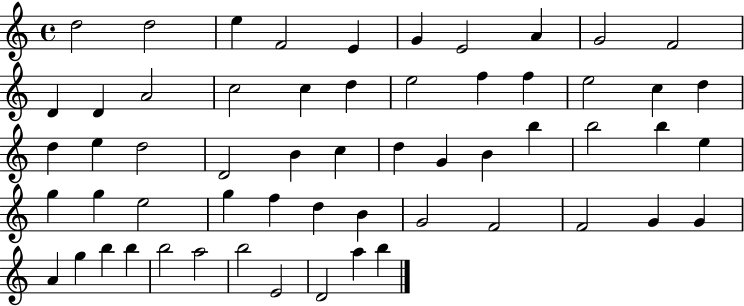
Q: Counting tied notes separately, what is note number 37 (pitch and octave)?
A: G5